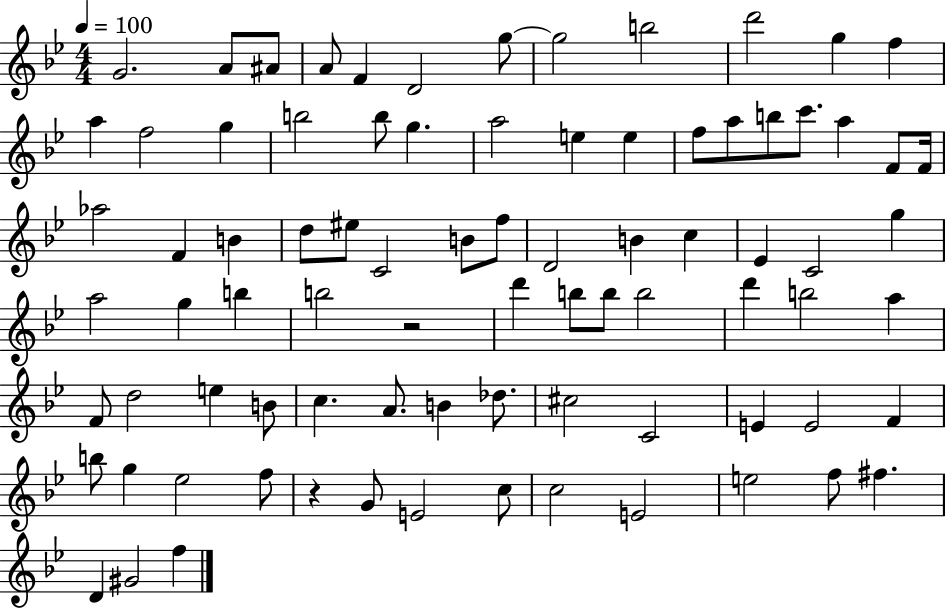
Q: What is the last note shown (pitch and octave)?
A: F5